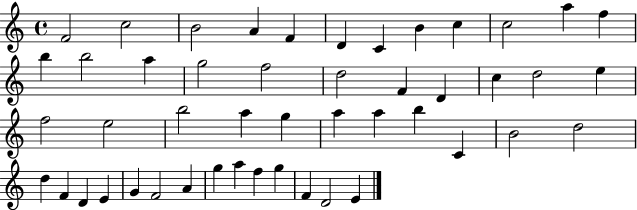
{
  \clef treble
  \time 4/4
  \defaultTimeSignature
  \key c \major
  f'2 c''2 | b'2 a'4 f'4 | d'4 c'4 b'4 c''4 | c''2 a''4 f''4 | \break b''4 b''2 a''4 | g''2 f''2 | d''2 f'4 d'4 | c''4 d''2 e''4 | \break f''2 e''2 | b''2 a''4 g''4 | a''4 a''4 b''4 c'4 | b'2 d''2 | \break d''4 f'4 d'4 e'4 | g'4 f'2 a'4 | g''4 a''4 f''4 g''4 | f'4 d'2 e'4 | \break \bar "|."
}